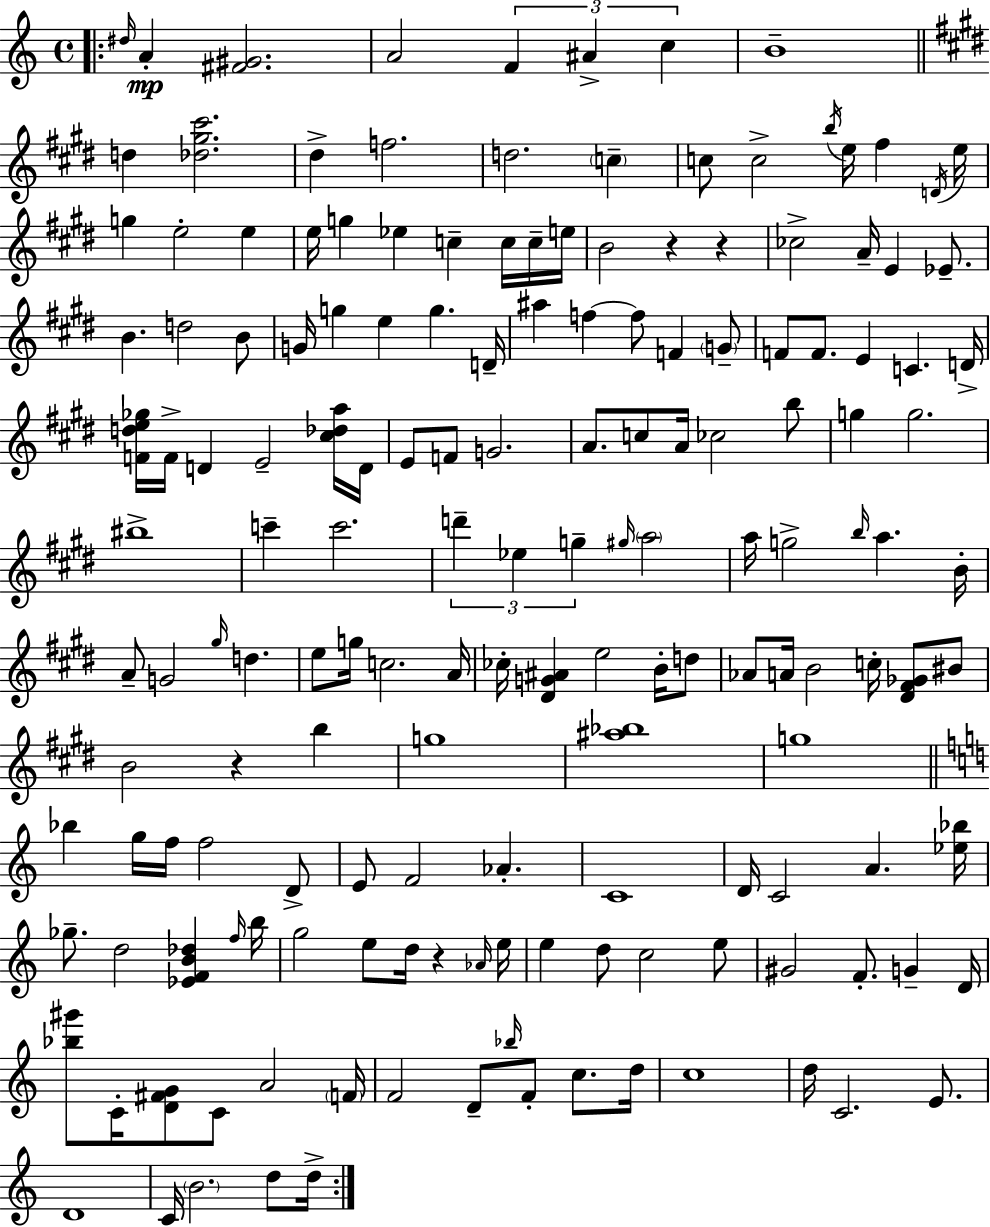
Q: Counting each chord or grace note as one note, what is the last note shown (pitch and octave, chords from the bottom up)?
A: D5